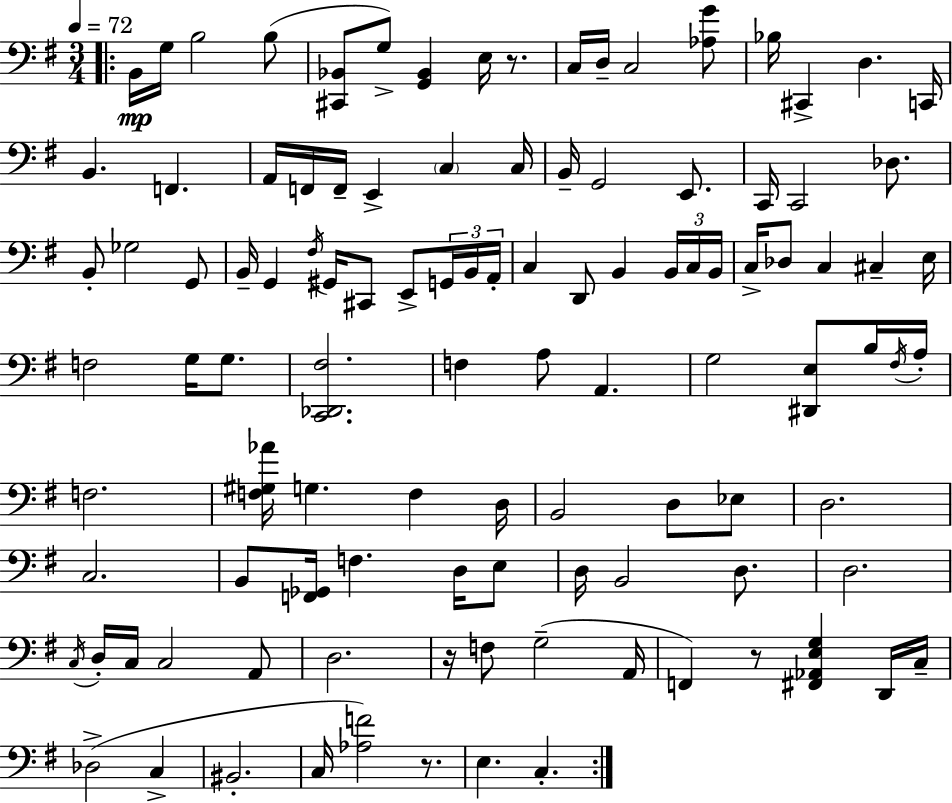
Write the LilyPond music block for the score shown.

{
  \clef bass
  \numericTimeSignature
  \time 3/4
  \key g \major
  \tempo 4 = 72
  \repeat volta 2 { \bar ".|:" b,16\mp g16 b2 b8( | <cis, bes,>8 g8->) <g, bes,>4 e16 r8. | c16 d16-- c2 <aes g'>8 | bes16 cis,4-> d4. c,16 | \break b,4. f,4. | a,16 f,16 f,16-- e,4-> \parenthesize c4 c16 | b,16-- g,2 e,8. | c,16 c,2 des8. | \break b,8-. ges2 g,8 | b,16-- g,4 \acciaccatura { fis16 } gis,16 cis,8 e,8-> \tuplet 3/2 { g,16 b,16 a,16-. } | c4 d,8 b,4 \tuplet 3/2 { b,16 c16 b,16 } | c16-> des8 c4 cis4-- e16 | \break f2 g16 g8. | <c, des, fis>2. | f4 a8 a,4. | g2 <dis, e>8 b16 \acciaccatura { fis16 } a16-. | \break f2. | <f gis aes'>16 g4. f4 d16 | b,2 d8 ees8 | d2. | \break c2. | b,8 <f, ges,>16 f4. d16 e8 | d16 b,2 d8. | d2. | \break \acciaccatura { c16 } d16-. c16 c2 a,8 | d2. | r16 f8 g2--( a,16 | f,4) r8 <fis, aes, e g>4 d,16 c16-- | \break des2->( c4-> | bis,2.-. | c16 <aes f'>2) r8. | e4. c4.-. | \break }
}